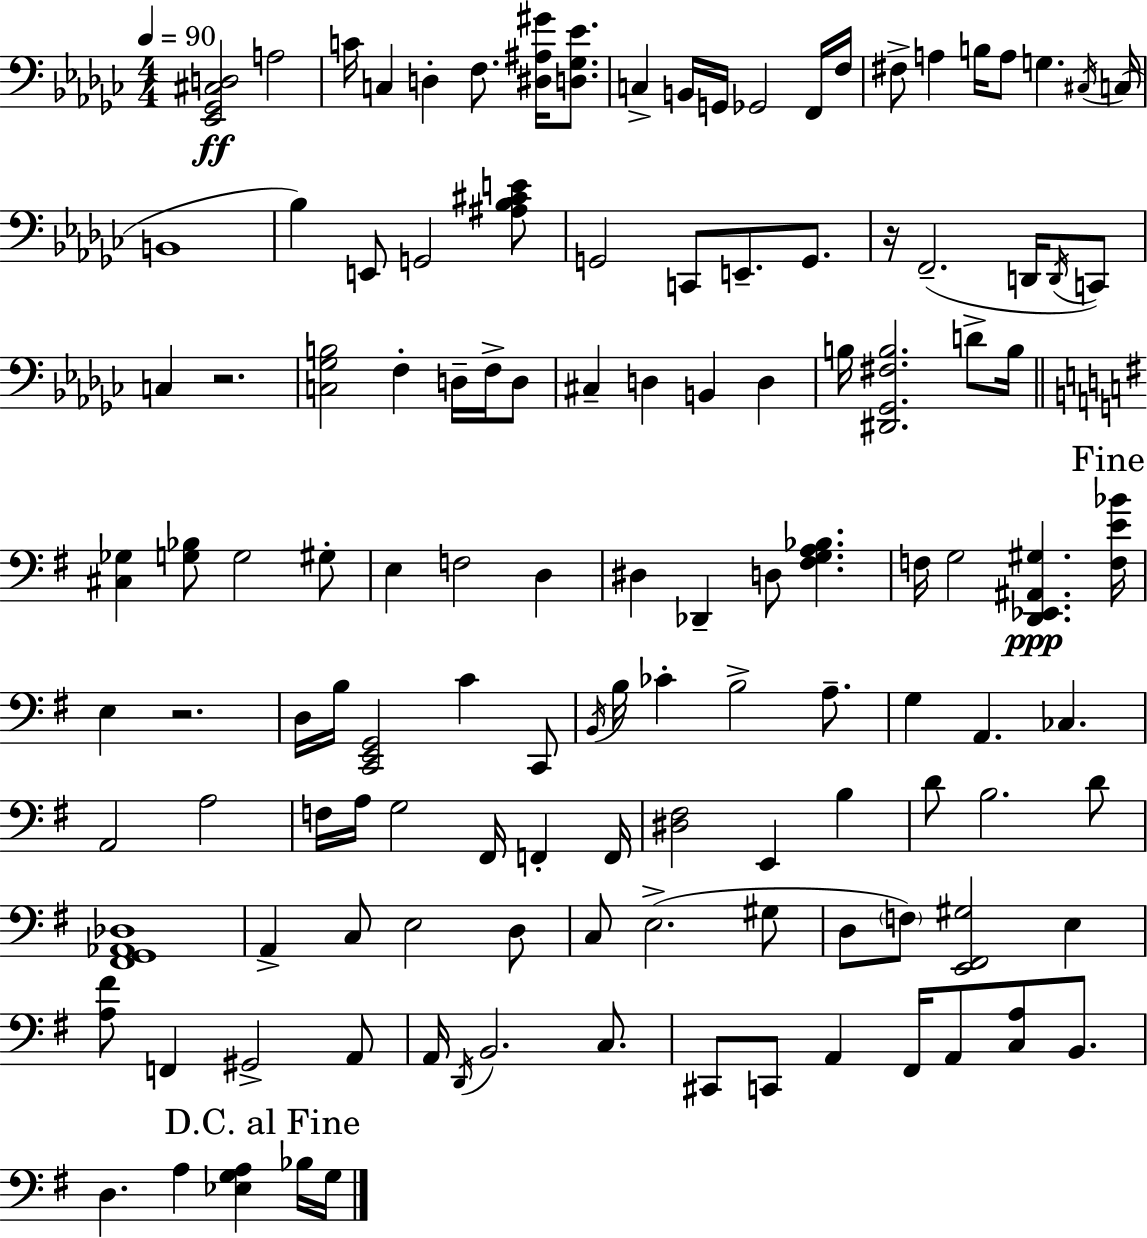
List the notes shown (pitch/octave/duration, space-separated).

[Eb2,Gb2,C#3,D3]/h A3/h C4/s C3/q D3/q F3/e. [D#3,A#3,G#4]/s [D3,Gb3,Eb4]/e. C3/q B2/s G2/s Gb2/h F2/s F3/s F#3/e A3/q B3/s A3/e G3/q. {C#3/s} C3/s B2/w Bb3/q E2/e G2/h [A#3,Bb3,C#4,E4]/e G2/h C2/e E2/e. G2/e. R/s F2/h. D2/s {D2/s} C2/e C3/q R/h. [C3,Gb3,B3]/h F3/q D3/s F3/s D3/e C#3/q D3/q B2/q D3/q B3/s [D#2,Gb2,F#3,B3]/h. D4/e B3/s [C#3,Gb3]/q [G3,Bb3]/e G3/h G#3/e E3/q F3/h D3/q D#3/q Db2/q D3/e [F#3,G3,A3,Bb3]/q. F3/s G3/h [D2,Eb2,A#2,G#3]/q. [F3,E4,Bb4]/s E3/q R/h. D3/s B3/s [C2,E2,G2]/h C4/q C2/e {B2/s} B3/s Cb4/q B3/h A3/e. G3/q A2/q. Cb3/q. A2/h A3/h F3/s A3/s G3/h F#2/s F2/q F2/s [D#3,F#3]/h E2/q B3/q D4/e B3/h. D4/e [F#2,G2,Ab2,Db3]/w A2/q C3/e E3/h D3/e C3/e E3/h. G#3/e D3/e F3/e [E2,F#2,G#3]/h E3/q [A3,F#4]/e F2/q G#2/h A2/e A2/s {D2/s} B2/h. C3/e. C#2/e C2/e A2/q F#2/s A2/e [C3,A3]/e B2/e. D3/q. A3/q [Eb3,G3,A3]/q Bb3/s G3/s